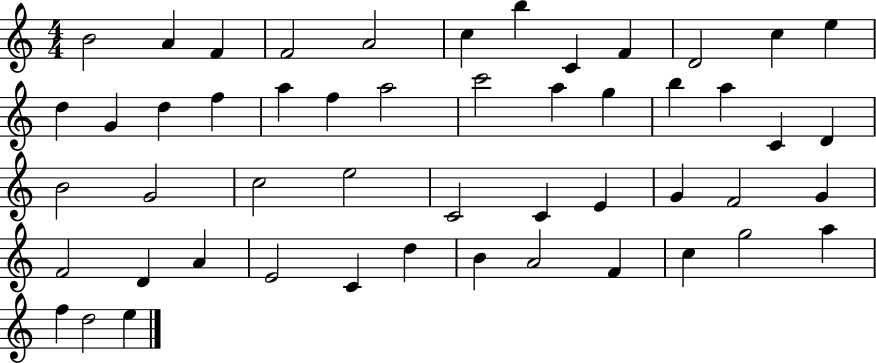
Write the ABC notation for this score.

X:1
T:
M:4/4
L:1/8
K:C
B4 A2 F2 | F4 A4 | c2 b2 C2 F2 | D4 c2 e2 |
d2 G2 d2 f2 | a2 f2 a4 | c'4 a2 g2 | b2 a2 C2 D2 |
B4 G4 | c4 e4 | C4 C2 E2 | G2 F4 G2 |
F4 D2 A2 | E4 C2 d2 | B2 A4 F2 | c2 g4 a2 |
f2 d4 e2 |]